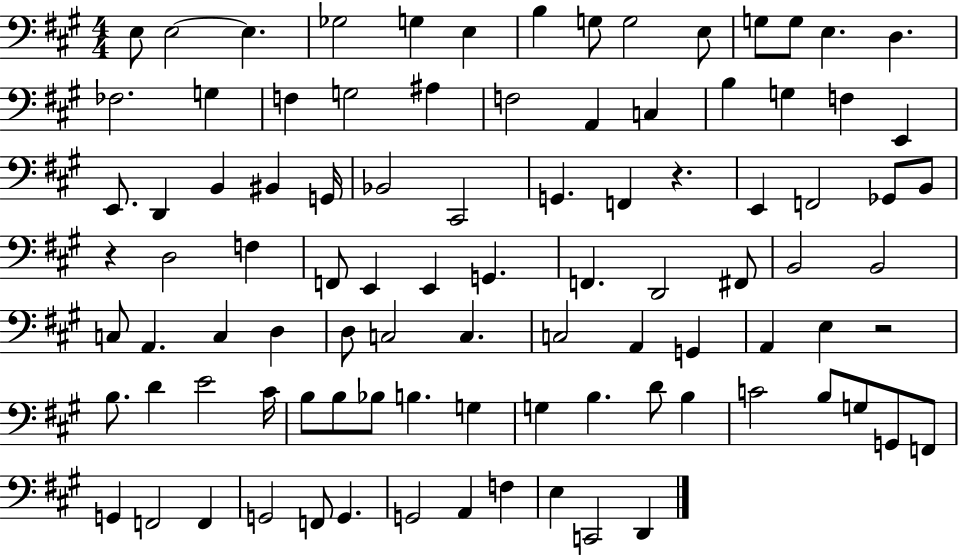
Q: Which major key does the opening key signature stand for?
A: A major